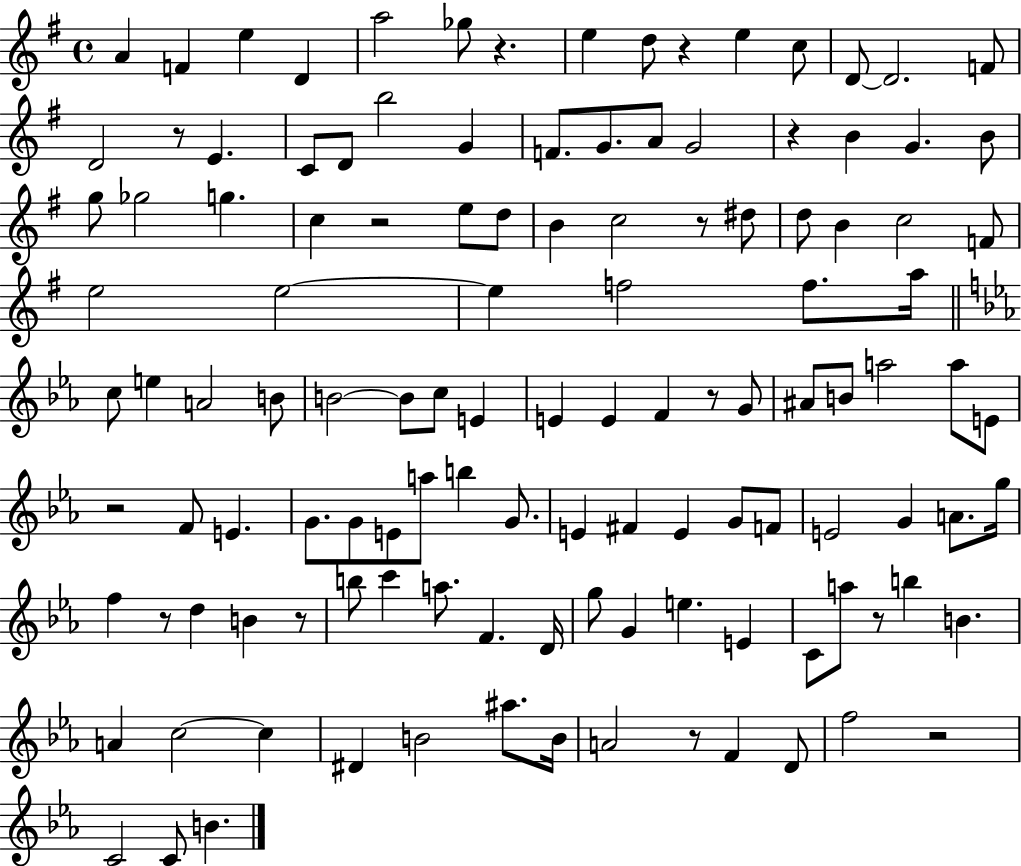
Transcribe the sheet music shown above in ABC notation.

X:1
T:
M:C
L:1/8
K:G
A2 =F2 e2 D2 | a4 _g z3 | e2 d z2 e2 c | D- D6 =F |
D4 z E3 | C D b4 G2 | =F3/2 G3/2 A G4 | z2 B2 G3 B |
g _g4 =g3 | c2 z4 e d | B2 c4 z ^d | d B2 c4 =F |
e4 e4- | e2 =f4 =f3/2 a/2 ||
K:Eb
c =e2 =A4 =B | =B4- =B c =E2 | =E2 =E2 F2 z G | ^A =B =a4 =a =E |
z4 F =E3 | G3/2 G =E =a =b2 G3/2 | =E2 ^F2 =E2 G =F | =E4 G2 =A3/2 g/2 |
f2 z d2 =B2 z | =b c'2 =a3/2 F3 D/2 | g G2 =e3 =E2 | C =a z =b2 =B3 |
=A2 c4- c2 | ^D2 =B4 ^a3/2 =B/2 | =A4 z F2 D | f4 z4 |
C4 C =B3 |]